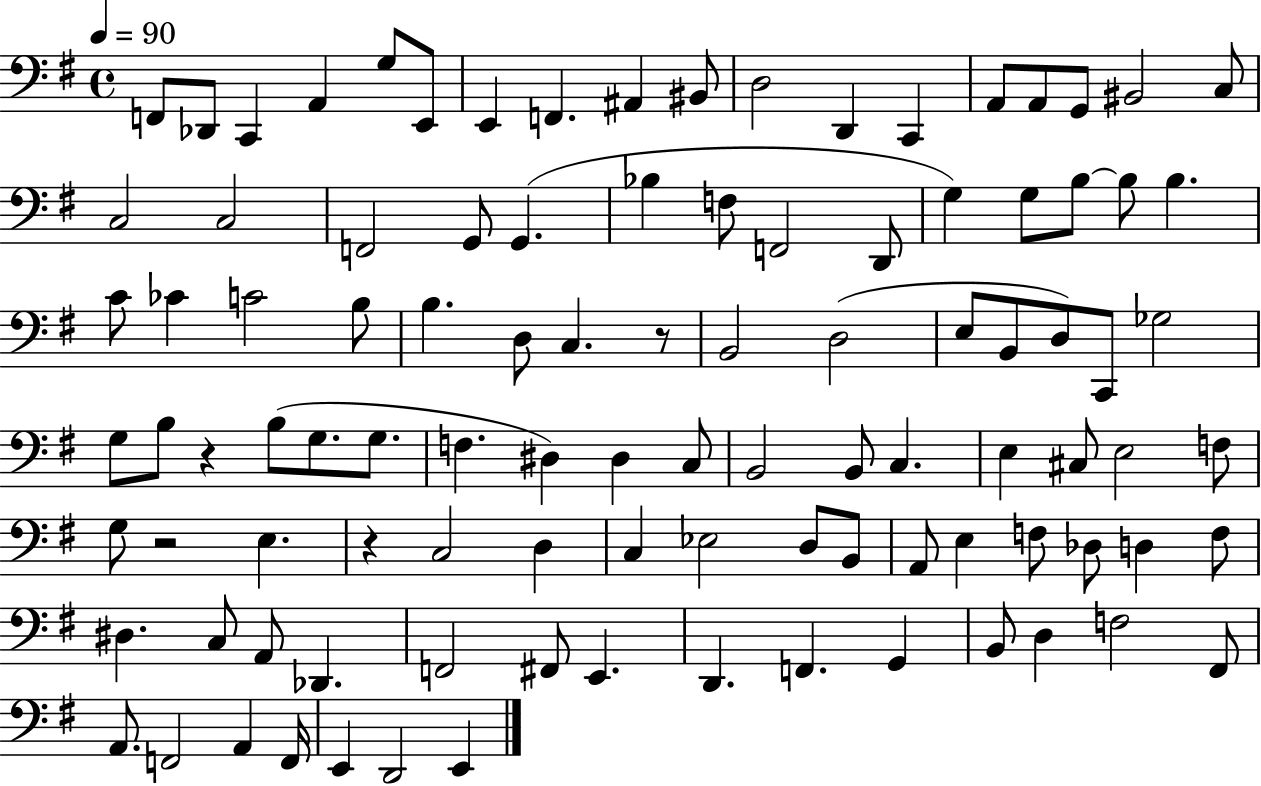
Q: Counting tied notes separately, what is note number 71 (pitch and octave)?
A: A2